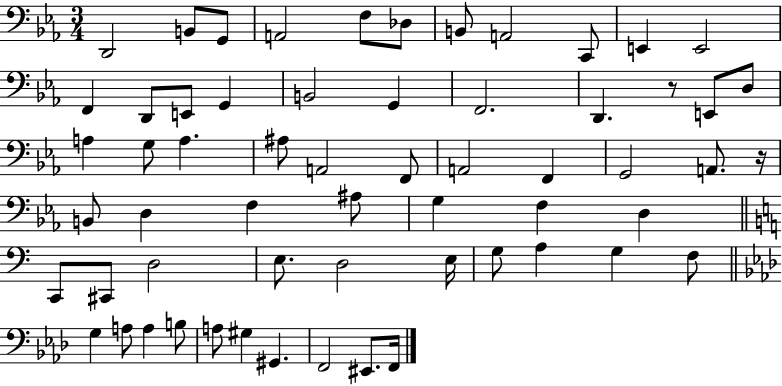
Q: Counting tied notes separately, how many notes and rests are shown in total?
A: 60